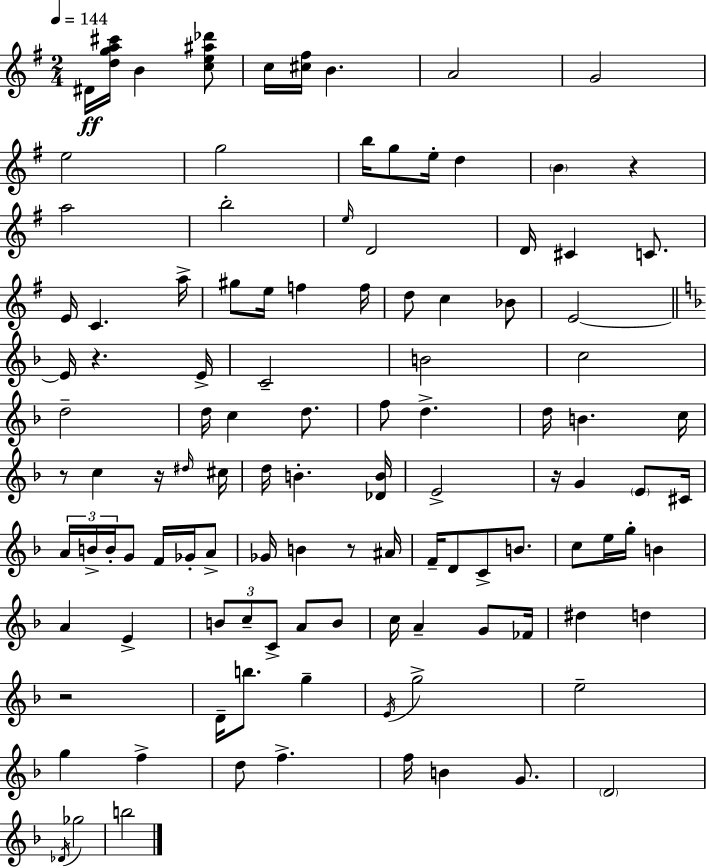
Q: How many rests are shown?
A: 7